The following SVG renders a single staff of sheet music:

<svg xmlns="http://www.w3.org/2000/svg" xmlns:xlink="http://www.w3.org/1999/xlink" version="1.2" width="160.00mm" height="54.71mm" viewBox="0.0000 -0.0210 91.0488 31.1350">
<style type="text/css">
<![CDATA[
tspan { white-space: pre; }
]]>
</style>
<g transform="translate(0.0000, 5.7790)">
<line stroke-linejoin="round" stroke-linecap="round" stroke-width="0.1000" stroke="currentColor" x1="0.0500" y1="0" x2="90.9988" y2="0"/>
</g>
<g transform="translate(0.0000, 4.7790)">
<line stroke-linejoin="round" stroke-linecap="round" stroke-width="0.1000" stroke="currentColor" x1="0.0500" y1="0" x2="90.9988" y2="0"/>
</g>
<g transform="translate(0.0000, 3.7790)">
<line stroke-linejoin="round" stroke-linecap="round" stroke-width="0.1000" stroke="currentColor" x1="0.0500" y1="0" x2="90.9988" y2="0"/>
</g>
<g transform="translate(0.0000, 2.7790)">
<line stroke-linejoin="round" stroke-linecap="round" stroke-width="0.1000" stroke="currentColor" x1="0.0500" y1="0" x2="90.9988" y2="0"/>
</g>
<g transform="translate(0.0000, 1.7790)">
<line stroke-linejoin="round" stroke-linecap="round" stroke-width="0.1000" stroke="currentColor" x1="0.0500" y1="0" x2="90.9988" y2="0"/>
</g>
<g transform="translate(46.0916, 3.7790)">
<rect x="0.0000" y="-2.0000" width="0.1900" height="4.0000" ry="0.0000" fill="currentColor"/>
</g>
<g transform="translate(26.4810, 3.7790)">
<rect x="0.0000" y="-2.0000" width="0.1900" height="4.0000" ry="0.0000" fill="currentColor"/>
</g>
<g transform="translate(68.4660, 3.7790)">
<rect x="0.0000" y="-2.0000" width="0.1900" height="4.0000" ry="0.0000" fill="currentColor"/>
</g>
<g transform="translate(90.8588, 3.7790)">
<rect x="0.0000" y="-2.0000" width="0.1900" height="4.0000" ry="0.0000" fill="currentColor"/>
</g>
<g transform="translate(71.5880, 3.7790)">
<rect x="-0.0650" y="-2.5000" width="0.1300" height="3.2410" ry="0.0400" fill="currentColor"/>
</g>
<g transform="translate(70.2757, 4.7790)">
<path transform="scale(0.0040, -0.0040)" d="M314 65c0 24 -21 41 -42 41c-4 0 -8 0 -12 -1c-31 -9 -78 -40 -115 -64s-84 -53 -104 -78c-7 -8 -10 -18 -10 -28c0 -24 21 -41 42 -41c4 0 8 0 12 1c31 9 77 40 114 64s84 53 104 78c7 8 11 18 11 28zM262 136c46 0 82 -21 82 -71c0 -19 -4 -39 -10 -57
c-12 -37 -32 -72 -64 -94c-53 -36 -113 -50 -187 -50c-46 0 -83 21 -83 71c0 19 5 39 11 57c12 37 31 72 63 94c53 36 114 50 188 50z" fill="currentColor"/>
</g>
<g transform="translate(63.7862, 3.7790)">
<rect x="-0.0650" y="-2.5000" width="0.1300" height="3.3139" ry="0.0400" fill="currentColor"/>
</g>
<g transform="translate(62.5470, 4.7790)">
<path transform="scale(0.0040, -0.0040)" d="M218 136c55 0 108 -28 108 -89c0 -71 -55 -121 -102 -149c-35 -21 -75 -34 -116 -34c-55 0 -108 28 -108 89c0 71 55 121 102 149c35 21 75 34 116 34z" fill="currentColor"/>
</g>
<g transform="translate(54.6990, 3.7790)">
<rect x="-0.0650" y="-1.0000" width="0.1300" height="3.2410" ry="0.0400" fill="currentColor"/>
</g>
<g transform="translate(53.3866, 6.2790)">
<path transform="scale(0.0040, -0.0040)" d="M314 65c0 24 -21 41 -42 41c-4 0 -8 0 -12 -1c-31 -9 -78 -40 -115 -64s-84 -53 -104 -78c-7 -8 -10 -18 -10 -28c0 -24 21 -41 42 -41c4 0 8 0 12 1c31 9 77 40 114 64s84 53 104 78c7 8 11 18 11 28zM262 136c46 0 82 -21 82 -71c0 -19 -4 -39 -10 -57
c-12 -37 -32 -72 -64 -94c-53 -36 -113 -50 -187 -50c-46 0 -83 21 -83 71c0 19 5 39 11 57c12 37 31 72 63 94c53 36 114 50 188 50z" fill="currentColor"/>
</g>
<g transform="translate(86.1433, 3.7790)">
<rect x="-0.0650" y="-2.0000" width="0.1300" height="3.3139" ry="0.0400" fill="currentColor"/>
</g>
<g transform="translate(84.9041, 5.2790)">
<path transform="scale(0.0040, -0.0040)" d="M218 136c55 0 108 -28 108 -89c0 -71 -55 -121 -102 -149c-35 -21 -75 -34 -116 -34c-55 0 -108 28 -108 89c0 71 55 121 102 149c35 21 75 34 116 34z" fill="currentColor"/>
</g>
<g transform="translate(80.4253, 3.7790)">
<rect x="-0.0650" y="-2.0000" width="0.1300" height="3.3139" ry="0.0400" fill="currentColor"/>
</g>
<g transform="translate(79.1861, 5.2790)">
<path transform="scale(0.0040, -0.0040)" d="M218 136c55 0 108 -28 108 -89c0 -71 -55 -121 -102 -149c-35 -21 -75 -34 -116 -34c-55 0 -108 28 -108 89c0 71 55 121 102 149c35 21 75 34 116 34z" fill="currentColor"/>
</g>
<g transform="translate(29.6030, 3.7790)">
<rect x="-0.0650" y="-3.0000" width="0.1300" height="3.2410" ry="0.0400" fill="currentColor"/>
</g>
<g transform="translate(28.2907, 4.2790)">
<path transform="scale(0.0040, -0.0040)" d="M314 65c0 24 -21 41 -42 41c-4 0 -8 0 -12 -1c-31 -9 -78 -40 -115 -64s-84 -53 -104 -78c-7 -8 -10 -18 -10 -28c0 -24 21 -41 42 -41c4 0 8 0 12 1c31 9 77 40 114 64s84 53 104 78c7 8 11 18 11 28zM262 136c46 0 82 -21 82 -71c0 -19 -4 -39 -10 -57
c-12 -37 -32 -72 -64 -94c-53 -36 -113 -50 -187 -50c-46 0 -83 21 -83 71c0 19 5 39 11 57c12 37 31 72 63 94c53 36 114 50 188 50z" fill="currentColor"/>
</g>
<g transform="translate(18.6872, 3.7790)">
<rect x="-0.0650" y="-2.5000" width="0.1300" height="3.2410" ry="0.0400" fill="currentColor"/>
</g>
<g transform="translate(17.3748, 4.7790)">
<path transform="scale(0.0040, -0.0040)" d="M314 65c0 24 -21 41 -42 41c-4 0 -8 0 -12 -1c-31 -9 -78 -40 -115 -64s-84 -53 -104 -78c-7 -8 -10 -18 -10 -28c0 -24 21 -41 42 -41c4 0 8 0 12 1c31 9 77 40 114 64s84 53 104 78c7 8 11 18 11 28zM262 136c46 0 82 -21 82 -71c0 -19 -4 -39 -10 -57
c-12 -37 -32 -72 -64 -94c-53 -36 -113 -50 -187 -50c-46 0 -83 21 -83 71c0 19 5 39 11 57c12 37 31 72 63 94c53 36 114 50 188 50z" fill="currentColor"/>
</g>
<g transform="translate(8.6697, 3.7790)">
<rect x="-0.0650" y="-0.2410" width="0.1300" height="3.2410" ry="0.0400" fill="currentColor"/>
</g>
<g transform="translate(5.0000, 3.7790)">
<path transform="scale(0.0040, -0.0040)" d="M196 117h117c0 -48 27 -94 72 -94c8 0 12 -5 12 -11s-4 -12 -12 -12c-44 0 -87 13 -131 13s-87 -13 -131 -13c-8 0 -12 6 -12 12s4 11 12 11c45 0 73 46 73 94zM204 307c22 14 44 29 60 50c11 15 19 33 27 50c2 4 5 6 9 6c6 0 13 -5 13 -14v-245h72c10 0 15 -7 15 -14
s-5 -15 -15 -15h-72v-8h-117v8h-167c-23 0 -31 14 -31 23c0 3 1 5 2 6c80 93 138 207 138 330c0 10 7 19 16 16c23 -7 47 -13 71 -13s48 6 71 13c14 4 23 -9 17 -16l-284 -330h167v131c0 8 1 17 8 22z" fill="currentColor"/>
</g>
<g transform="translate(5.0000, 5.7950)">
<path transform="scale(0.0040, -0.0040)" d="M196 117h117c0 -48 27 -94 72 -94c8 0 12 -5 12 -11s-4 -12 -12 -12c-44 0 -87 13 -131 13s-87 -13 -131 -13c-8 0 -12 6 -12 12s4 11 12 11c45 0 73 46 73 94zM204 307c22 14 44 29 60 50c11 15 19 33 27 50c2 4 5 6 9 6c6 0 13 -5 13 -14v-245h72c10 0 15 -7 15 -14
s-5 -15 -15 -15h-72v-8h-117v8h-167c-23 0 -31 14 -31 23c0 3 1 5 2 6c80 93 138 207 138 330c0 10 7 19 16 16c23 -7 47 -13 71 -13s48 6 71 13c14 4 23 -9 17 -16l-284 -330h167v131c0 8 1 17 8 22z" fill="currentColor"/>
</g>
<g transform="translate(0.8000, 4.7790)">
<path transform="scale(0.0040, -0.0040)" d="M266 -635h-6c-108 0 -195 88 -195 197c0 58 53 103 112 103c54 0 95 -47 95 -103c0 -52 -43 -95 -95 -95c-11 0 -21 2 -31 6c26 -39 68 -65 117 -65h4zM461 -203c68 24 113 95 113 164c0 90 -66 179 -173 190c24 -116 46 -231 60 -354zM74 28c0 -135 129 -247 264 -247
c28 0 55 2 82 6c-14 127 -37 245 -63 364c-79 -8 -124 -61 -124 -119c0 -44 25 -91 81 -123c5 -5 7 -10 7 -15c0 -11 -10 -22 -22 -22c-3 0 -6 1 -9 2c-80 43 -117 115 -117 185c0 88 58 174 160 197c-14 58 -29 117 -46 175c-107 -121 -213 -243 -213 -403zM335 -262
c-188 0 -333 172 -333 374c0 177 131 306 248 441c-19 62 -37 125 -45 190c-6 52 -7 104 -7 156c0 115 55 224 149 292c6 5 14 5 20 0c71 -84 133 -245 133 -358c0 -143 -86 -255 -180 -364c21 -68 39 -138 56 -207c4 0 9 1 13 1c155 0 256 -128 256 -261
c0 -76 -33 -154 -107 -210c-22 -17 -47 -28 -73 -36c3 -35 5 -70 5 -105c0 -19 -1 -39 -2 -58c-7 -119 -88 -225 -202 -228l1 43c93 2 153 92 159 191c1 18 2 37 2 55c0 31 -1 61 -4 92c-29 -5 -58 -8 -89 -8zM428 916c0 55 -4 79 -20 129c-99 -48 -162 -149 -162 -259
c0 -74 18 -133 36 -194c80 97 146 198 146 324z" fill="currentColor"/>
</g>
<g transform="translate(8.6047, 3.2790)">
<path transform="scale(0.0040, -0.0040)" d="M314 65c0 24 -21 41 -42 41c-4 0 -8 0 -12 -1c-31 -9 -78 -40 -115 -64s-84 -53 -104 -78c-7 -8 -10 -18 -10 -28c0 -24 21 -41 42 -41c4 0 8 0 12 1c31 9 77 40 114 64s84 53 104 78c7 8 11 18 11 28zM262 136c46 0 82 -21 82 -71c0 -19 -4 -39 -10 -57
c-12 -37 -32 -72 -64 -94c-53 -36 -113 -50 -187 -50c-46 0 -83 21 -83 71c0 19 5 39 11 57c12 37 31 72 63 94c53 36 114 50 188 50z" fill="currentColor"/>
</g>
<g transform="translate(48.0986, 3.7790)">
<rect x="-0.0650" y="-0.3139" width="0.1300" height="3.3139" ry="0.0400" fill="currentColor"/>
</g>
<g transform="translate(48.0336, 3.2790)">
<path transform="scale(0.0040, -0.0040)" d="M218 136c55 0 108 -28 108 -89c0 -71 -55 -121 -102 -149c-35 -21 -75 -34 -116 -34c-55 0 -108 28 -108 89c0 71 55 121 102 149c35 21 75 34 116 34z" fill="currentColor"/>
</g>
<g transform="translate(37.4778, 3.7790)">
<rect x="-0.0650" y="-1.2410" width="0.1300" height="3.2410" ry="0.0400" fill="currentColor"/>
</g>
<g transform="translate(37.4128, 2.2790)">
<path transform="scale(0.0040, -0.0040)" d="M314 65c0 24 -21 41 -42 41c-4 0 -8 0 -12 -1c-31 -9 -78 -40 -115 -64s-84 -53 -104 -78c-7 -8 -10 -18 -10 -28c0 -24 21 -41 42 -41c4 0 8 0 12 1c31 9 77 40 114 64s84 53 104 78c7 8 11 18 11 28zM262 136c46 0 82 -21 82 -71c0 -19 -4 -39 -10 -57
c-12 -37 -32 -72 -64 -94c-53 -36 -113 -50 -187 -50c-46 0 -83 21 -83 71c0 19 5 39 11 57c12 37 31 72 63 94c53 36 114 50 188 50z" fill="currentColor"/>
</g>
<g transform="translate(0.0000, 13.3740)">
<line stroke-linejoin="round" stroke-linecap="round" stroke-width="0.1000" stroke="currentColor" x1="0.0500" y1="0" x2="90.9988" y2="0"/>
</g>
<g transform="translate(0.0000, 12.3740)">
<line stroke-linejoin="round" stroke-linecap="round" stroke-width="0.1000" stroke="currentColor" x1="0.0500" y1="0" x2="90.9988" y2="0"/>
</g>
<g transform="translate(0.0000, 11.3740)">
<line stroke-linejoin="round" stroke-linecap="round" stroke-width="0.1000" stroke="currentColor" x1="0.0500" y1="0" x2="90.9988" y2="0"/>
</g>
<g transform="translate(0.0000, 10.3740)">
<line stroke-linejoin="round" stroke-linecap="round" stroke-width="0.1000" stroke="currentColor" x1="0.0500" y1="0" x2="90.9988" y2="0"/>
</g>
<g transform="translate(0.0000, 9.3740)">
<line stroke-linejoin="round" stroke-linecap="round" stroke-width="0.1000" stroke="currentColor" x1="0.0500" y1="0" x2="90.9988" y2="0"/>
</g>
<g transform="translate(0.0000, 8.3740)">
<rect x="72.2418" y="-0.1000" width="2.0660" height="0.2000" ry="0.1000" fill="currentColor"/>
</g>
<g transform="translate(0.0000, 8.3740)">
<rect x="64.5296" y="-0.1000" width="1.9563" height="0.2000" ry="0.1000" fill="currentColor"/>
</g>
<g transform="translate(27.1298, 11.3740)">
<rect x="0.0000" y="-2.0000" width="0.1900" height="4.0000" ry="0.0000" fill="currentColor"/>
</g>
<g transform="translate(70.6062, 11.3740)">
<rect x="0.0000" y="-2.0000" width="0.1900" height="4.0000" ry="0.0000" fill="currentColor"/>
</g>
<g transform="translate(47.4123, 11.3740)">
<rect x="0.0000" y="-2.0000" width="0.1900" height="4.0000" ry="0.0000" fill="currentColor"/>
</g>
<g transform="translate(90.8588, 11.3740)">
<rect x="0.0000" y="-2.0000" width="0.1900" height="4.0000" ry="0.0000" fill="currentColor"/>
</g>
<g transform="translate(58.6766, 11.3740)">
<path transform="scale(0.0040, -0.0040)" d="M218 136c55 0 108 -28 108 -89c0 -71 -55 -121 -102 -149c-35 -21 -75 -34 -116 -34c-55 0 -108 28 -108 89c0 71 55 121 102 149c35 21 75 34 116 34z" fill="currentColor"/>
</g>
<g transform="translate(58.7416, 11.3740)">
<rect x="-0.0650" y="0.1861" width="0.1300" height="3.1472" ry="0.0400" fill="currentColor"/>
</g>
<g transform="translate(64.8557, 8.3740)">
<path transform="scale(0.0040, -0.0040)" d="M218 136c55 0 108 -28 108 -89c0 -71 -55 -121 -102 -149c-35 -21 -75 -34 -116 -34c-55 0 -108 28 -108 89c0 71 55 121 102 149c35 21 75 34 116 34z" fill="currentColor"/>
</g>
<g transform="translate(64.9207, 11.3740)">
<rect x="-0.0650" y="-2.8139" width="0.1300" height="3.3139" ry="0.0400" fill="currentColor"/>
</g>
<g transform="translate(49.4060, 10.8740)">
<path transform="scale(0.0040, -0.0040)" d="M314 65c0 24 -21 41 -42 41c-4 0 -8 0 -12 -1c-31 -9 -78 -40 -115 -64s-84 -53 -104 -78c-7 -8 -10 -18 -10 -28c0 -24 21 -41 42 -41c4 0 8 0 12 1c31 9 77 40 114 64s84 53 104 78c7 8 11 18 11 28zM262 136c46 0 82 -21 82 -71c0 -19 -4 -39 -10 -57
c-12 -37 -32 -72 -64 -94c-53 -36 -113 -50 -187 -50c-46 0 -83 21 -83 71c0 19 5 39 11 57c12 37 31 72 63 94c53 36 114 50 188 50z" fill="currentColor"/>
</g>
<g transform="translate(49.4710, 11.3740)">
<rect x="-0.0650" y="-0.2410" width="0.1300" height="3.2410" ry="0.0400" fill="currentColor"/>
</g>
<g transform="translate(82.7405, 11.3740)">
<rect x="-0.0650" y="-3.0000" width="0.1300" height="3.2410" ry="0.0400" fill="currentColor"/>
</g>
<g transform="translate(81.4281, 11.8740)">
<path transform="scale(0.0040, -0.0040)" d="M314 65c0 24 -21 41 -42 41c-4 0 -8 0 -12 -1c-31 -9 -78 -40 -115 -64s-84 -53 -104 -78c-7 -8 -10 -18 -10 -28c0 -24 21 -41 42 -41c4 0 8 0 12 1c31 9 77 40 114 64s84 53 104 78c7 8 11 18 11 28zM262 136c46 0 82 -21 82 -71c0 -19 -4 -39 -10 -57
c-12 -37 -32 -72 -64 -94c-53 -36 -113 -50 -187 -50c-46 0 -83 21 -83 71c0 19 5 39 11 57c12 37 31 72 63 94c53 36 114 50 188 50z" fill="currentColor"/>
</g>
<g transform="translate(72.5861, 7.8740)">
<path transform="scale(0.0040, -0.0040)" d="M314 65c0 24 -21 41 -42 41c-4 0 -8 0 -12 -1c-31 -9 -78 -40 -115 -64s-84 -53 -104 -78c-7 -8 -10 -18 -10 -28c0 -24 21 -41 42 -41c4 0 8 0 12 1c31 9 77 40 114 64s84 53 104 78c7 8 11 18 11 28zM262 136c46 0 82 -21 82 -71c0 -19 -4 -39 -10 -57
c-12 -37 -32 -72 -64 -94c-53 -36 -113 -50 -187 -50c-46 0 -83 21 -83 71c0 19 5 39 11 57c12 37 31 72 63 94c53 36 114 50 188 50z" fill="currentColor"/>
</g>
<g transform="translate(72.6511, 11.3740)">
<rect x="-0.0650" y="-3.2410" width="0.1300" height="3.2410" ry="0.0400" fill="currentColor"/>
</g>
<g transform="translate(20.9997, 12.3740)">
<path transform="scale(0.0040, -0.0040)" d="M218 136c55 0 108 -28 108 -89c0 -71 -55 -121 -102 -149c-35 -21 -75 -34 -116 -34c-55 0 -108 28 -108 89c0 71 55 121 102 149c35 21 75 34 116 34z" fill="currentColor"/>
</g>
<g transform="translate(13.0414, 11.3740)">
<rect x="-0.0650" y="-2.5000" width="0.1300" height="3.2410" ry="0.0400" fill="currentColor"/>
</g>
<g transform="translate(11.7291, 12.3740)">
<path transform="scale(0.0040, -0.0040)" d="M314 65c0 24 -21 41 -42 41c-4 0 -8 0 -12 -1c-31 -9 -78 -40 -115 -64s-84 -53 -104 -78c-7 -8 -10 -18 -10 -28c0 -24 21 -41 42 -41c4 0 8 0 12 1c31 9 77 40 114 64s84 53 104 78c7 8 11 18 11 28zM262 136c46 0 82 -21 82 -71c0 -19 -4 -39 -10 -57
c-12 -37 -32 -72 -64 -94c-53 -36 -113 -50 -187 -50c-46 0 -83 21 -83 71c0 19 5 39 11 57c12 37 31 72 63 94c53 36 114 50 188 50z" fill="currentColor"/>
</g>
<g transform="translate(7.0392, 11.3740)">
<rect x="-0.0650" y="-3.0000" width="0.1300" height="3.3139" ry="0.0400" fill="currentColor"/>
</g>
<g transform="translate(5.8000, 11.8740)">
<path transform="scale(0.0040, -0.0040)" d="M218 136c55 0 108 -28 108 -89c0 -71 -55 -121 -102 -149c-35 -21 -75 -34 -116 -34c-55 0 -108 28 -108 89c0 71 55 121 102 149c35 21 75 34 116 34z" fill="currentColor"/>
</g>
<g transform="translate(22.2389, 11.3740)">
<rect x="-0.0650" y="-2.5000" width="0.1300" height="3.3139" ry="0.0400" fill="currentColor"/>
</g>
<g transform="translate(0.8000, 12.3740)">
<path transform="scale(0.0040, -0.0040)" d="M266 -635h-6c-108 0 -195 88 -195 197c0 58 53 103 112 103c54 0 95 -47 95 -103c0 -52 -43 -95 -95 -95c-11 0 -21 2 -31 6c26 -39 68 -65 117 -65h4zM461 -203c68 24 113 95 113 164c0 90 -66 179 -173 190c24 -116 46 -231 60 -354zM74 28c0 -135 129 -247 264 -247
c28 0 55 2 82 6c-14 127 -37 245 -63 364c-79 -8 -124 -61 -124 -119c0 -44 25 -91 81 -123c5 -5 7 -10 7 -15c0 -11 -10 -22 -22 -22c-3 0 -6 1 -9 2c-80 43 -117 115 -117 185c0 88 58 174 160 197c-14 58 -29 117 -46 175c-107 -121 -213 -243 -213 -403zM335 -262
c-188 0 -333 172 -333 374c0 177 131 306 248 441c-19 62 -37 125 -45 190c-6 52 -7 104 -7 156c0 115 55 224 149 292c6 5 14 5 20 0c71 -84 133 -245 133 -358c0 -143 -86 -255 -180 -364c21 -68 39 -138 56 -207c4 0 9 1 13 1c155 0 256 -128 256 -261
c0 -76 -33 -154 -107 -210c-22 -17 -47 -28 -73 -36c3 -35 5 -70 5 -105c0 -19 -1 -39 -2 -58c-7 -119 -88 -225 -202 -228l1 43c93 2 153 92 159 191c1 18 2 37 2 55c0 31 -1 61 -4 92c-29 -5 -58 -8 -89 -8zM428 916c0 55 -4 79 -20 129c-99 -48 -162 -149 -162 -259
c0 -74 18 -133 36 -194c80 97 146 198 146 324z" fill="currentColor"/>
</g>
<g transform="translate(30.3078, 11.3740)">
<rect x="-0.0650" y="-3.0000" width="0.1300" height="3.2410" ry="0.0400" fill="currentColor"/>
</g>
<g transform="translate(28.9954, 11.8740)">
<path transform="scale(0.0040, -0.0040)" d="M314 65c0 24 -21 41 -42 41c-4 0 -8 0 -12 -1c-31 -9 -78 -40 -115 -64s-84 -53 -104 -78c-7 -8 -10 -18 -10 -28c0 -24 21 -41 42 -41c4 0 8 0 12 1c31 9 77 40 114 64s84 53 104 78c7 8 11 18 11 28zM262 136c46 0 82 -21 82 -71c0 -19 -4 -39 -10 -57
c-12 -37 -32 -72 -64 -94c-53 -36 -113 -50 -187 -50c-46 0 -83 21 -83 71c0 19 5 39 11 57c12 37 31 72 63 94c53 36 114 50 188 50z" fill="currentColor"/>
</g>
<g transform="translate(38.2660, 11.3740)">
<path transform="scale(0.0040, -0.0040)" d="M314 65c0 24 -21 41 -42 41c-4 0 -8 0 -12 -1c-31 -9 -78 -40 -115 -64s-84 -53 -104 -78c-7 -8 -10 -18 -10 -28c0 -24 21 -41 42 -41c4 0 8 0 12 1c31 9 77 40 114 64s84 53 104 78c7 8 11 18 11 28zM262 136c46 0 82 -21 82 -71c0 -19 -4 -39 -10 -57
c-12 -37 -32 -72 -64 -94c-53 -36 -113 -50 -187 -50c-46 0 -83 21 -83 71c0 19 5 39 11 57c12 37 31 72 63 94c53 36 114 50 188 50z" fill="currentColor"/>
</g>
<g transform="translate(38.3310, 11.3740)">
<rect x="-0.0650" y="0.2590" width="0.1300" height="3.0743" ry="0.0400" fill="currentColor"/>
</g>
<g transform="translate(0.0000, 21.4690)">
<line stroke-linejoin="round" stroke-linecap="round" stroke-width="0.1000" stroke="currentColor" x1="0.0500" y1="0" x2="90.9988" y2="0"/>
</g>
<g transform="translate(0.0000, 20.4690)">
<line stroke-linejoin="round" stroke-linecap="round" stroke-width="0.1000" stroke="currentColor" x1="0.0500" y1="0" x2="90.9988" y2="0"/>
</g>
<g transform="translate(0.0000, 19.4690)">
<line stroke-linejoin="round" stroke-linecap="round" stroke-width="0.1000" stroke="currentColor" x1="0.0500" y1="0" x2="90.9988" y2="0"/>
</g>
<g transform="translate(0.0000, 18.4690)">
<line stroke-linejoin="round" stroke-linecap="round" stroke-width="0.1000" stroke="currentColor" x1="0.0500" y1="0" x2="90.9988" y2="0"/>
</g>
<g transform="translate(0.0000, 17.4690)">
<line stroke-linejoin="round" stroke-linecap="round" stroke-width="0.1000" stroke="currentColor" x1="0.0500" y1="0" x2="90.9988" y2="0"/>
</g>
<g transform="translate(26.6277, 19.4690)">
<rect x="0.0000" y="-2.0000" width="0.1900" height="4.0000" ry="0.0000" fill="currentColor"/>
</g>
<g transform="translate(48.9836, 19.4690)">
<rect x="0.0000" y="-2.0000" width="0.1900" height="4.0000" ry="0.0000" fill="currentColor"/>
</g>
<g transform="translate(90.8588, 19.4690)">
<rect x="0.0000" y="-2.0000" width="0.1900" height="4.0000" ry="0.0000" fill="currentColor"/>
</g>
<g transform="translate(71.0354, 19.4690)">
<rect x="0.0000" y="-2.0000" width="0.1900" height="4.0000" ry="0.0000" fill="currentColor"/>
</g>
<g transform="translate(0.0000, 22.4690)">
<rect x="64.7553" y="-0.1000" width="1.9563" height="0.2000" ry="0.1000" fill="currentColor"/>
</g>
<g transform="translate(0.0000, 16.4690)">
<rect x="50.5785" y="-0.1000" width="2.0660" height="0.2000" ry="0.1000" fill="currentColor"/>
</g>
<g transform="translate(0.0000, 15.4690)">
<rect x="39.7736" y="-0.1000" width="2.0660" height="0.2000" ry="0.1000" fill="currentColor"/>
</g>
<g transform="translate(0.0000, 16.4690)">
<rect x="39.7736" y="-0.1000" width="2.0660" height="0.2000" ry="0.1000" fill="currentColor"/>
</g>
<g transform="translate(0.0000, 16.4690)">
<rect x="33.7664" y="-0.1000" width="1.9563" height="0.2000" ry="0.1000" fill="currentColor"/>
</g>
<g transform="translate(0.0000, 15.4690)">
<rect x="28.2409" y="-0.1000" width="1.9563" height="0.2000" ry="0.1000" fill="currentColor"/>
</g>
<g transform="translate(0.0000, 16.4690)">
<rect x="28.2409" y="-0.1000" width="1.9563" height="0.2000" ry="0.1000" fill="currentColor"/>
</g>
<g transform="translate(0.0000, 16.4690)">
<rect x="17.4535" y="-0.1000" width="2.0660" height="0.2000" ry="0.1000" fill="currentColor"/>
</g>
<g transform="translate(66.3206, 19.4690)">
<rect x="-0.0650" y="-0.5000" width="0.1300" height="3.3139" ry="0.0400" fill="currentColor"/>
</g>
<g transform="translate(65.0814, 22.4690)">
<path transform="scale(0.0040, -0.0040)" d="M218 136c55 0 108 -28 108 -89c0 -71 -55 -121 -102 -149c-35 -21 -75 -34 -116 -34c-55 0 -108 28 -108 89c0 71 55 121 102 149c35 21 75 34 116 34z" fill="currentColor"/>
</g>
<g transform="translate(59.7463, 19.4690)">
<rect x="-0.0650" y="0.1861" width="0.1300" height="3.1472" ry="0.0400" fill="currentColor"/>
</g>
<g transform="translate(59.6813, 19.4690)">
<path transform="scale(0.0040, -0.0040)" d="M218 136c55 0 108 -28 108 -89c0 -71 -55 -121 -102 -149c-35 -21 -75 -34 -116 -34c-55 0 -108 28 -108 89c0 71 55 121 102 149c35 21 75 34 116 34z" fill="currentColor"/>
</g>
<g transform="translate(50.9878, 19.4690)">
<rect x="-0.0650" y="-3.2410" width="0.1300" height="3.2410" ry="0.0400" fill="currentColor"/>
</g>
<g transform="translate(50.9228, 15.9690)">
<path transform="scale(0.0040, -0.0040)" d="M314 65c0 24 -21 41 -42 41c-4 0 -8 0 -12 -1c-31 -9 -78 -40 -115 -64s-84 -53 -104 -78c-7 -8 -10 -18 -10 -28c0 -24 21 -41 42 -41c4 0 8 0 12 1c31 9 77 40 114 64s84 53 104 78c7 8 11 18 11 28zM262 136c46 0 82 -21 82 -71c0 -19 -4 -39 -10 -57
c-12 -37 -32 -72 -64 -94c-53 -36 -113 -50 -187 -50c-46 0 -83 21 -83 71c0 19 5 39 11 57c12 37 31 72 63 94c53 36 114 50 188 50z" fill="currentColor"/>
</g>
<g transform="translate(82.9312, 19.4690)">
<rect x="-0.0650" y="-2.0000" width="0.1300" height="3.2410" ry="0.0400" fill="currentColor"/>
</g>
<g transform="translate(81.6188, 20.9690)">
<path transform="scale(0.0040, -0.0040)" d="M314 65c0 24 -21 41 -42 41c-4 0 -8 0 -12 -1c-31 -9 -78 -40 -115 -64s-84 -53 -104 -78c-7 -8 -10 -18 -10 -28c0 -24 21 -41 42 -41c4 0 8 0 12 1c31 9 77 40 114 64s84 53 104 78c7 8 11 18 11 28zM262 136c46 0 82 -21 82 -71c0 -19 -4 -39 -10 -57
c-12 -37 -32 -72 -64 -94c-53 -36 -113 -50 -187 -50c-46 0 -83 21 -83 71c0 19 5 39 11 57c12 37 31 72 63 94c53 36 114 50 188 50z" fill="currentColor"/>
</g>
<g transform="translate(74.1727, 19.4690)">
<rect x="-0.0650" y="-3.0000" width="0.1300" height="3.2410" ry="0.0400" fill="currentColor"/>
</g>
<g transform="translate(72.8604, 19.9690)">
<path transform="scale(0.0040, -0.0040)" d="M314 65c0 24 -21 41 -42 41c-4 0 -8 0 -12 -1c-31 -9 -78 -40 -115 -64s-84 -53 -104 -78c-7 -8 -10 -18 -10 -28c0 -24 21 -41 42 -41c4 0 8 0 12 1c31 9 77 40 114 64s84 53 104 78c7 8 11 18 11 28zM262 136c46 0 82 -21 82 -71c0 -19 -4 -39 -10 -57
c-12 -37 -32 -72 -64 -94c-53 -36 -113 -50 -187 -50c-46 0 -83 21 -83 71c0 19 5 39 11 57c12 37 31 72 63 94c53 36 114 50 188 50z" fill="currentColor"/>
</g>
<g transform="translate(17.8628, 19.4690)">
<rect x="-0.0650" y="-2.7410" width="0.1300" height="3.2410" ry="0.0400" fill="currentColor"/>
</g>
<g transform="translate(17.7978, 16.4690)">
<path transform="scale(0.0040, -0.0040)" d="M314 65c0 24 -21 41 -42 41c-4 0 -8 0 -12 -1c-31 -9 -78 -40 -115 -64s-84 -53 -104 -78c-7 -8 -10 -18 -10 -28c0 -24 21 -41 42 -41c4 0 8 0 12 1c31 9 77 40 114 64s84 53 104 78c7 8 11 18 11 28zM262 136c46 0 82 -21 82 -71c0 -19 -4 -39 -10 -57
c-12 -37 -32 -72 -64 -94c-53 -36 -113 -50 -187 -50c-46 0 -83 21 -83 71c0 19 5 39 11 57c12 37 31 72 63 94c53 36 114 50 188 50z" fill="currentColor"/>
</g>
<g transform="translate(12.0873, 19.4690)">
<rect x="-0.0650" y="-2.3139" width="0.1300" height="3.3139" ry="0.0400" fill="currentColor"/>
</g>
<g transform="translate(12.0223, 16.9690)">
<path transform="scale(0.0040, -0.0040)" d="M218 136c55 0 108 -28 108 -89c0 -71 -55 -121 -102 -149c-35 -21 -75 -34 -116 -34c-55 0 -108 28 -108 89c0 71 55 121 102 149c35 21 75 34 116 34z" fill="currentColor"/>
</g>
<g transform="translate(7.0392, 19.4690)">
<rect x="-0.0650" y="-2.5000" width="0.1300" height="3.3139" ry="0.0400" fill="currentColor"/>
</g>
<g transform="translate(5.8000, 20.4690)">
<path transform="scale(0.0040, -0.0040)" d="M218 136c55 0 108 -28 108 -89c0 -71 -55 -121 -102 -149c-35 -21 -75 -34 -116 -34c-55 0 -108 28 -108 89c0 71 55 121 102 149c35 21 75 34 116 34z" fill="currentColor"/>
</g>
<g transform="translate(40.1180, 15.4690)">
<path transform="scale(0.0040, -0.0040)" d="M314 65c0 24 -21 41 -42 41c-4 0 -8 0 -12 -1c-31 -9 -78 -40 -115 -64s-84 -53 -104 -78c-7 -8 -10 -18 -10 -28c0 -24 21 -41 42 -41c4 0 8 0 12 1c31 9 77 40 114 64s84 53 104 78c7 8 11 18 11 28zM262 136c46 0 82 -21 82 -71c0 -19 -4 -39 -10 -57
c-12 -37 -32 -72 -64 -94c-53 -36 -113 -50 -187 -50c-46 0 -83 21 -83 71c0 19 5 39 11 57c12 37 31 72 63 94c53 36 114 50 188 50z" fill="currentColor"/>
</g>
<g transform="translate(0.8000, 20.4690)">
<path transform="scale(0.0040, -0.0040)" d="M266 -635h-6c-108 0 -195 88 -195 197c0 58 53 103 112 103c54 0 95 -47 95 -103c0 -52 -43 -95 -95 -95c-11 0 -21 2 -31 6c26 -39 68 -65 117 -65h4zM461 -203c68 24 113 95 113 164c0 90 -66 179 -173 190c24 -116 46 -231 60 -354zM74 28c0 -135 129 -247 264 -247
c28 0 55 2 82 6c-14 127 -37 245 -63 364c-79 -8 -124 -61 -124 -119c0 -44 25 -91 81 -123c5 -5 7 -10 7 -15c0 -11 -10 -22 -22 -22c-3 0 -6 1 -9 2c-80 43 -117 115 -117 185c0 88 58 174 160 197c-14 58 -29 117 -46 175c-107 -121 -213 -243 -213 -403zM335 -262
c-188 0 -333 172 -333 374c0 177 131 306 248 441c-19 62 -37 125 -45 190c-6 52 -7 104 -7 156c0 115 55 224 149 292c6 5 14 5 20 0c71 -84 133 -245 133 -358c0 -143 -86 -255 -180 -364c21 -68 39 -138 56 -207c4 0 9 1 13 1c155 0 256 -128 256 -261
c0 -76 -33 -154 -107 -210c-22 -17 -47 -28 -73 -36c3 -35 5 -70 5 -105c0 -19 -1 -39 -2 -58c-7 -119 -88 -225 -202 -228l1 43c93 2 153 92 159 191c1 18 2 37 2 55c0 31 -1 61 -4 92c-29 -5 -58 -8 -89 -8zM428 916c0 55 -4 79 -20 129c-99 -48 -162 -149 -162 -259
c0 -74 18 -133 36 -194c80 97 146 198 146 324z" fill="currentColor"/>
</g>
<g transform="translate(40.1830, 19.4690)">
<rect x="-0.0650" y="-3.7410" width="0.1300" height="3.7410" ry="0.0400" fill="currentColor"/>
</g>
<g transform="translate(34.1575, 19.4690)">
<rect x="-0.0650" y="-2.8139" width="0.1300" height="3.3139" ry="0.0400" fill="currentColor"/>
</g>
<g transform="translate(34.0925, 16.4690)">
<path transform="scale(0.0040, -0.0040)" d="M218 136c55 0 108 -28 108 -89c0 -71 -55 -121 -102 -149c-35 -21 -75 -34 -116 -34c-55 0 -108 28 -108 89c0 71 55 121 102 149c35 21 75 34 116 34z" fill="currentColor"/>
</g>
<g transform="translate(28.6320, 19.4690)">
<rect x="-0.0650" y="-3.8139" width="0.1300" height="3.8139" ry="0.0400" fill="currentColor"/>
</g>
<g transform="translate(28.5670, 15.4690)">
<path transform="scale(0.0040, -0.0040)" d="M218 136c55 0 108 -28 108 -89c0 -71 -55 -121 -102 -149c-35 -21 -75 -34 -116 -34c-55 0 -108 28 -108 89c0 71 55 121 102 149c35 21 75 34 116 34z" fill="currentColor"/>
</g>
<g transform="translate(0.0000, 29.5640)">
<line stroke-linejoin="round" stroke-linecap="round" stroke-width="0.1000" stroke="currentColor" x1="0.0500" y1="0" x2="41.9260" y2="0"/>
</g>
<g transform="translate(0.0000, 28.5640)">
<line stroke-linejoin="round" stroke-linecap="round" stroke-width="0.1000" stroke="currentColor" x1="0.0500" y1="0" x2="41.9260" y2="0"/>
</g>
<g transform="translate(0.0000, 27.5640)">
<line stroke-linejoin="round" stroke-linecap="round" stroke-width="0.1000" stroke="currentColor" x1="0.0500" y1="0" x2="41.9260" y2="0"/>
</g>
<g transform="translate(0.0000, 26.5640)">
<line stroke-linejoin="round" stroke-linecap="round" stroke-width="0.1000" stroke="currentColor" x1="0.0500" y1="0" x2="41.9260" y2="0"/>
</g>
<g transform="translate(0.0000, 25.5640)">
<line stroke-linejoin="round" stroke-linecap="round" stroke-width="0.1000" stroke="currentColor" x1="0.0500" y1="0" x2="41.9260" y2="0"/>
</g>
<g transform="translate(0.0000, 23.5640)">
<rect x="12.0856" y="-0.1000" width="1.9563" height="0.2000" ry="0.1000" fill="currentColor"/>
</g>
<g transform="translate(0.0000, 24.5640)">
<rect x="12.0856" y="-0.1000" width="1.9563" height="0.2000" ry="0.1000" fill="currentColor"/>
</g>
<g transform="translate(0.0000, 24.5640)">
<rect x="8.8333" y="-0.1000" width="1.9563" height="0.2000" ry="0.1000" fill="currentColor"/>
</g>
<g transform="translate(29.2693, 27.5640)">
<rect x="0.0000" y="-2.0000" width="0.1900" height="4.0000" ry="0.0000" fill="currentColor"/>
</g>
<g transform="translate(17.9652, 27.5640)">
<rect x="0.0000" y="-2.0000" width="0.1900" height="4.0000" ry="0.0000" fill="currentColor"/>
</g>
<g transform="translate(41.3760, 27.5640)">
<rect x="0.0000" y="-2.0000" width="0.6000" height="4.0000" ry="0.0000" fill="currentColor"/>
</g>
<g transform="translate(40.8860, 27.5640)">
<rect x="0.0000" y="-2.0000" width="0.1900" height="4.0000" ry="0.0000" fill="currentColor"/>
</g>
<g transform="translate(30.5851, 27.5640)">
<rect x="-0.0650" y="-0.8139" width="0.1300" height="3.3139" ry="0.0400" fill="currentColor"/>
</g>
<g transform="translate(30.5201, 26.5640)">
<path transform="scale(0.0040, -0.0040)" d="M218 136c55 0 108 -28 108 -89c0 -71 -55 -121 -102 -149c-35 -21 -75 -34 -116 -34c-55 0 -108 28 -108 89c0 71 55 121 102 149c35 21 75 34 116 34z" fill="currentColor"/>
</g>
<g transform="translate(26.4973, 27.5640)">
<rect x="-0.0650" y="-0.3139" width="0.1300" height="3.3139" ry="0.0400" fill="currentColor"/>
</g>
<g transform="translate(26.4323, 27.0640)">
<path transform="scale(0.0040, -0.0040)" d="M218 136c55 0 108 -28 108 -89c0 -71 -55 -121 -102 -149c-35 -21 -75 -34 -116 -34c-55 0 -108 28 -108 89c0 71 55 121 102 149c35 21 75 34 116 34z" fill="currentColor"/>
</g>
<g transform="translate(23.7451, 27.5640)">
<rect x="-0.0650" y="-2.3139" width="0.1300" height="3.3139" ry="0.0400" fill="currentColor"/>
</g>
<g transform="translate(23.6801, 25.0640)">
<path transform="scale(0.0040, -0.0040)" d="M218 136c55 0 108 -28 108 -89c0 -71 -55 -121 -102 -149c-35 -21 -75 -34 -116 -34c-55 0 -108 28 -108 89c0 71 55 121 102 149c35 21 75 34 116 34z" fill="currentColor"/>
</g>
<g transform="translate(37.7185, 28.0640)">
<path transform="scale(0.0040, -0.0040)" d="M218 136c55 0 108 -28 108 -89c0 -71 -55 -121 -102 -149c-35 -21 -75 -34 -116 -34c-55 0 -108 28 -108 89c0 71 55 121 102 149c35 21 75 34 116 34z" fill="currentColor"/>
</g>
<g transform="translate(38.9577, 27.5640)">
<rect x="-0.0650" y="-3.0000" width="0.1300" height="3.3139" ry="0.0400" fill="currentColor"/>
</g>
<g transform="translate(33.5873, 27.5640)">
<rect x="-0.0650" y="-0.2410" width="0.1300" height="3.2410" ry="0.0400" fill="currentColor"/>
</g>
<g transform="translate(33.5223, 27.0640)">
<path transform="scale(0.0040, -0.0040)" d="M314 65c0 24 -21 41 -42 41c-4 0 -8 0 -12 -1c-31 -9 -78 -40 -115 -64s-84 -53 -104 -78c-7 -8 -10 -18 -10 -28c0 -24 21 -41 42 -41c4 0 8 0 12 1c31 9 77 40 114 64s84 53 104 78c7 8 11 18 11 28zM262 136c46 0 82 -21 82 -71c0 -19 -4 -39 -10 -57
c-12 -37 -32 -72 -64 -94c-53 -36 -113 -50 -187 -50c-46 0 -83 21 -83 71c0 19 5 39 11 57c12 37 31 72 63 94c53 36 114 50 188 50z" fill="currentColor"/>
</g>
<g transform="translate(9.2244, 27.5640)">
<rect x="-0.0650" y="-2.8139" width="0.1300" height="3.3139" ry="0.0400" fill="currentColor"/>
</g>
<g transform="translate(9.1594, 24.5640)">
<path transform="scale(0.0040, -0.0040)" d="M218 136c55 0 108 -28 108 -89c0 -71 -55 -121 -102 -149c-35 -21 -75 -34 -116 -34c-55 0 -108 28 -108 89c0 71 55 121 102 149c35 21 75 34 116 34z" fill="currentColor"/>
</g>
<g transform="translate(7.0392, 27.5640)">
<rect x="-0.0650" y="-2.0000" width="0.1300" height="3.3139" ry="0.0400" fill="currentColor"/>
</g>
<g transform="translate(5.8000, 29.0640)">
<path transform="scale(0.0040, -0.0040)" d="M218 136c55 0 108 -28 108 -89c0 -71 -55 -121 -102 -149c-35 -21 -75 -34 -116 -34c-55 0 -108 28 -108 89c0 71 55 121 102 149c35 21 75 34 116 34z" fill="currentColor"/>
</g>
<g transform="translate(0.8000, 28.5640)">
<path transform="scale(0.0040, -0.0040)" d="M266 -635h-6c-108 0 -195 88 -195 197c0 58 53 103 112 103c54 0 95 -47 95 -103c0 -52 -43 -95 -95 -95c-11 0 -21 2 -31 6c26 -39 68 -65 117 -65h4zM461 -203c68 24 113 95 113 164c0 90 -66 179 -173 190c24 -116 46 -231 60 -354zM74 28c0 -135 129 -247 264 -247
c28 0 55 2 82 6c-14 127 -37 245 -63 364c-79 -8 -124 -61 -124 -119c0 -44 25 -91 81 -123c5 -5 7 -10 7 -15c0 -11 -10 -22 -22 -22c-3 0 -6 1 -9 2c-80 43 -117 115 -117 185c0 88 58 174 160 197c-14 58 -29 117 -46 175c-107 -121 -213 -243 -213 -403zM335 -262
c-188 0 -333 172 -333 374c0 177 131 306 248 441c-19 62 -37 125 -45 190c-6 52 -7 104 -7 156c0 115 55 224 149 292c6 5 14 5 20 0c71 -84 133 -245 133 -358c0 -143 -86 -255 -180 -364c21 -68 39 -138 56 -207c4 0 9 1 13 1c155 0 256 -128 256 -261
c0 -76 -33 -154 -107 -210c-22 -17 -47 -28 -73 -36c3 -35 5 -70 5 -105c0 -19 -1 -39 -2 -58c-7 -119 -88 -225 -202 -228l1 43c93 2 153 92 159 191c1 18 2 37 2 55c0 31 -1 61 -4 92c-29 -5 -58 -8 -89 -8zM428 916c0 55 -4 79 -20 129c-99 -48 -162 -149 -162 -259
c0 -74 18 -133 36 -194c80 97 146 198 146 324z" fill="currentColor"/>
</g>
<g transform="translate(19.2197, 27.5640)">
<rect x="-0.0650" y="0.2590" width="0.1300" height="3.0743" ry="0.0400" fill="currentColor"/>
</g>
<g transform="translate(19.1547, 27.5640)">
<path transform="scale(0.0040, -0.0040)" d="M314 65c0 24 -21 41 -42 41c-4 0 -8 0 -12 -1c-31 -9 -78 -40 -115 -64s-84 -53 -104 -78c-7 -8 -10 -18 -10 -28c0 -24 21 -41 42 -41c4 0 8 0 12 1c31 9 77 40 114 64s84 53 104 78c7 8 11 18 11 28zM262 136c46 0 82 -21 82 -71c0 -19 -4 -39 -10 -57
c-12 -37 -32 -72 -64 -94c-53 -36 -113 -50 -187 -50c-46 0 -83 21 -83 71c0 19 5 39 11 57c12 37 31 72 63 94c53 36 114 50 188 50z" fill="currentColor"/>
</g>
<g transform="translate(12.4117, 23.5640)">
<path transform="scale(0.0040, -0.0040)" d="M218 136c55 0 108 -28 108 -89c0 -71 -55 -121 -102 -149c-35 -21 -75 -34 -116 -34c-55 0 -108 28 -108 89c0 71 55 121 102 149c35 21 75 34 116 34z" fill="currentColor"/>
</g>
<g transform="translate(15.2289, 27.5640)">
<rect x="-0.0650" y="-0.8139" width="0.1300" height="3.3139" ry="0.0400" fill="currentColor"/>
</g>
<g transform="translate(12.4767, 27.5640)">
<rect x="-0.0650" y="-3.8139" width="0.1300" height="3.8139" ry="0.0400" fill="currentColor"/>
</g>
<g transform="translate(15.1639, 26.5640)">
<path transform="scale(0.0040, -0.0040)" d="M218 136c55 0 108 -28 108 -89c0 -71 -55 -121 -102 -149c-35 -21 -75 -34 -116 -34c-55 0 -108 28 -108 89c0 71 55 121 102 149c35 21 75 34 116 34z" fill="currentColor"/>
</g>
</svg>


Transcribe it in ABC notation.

X:1
T:
M:4/4
L:1/8
K:C
c4 G4 | A4 e4 | c2 D4 G2 | G4 F2 F2 |
A2 G4 G2 | A4 B4 | c4 B2 a2 | b4 A4 |
G2 g2 a4 | c'2 a2 c'4 | b4 B2 C2 | A4 F4 |
F2 a2 c'2 d2 | B4 g2 c2 | d2 c4 A2 |]